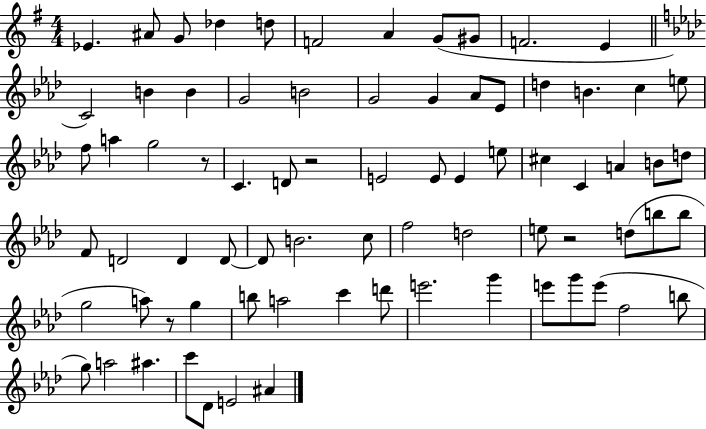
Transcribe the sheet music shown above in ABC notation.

X:1
T:
M:4/4
L:1/8
K:G
_E3 ^A G _d2 =d | =F4 A2 (G ^G | =F6 E2 ||
K:Ab
C4) =B2 =B2 | G4 =B4 | G4 G2 A E | =d2 =B3 c2 =e |
f =a2 g4 z | C3 =D z4 | =E4 =E =E2 =e | ^c2 =C2 =A2 =B =d |
F =D4 =D2 =D- | =D =B6 c | f4 =d4 | =e z4 (=d =b =b |
g4 =a) z g2 | =b =a4 c'2 =d' | =e'6 g'2 | =e' g' (=e' f4 =b |
g) =a4 ^a3 | c' D =E4 ^A2 |]